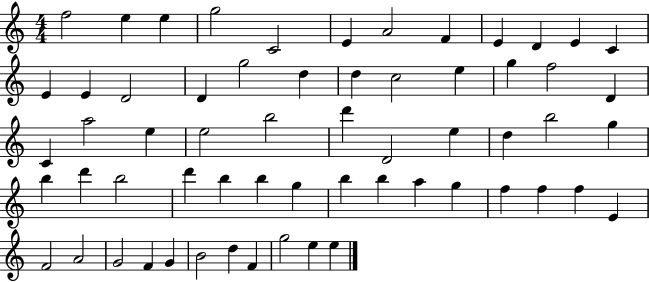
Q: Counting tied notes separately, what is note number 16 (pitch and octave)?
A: D4